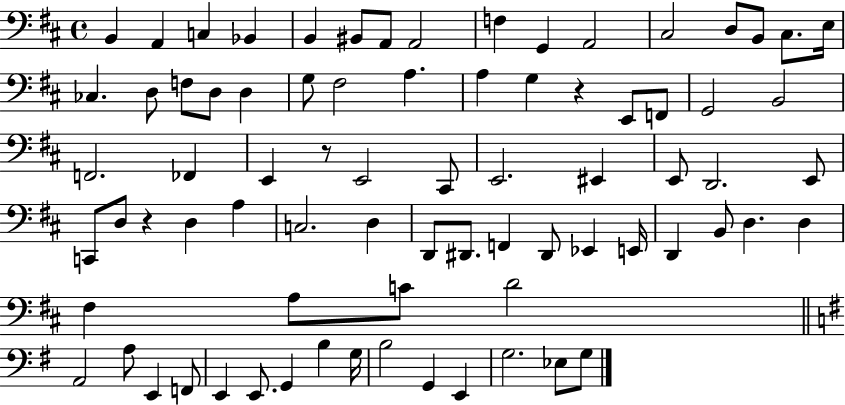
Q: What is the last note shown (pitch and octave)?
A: G3